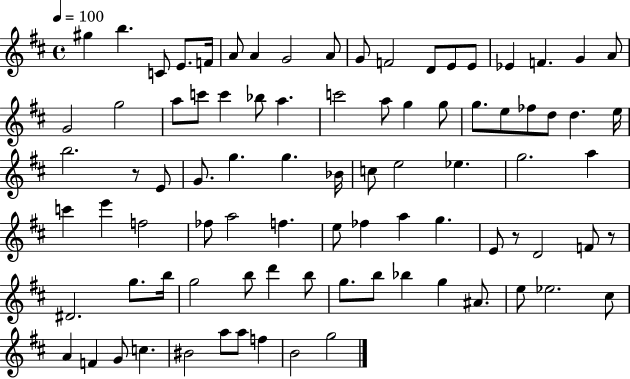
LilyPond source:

{
  \clef treble
  \time 4/4
  \defaultTimeSignature
  \key d \major
  \tempo 4 = 100
  gis''4 b''4. c'8 e'8. f'16 | a'8 a'4 g'2 a'8 | g'8 f'2 d'8 e'8 e'8 | ees'4 f'4. g'4 a'8 | \break g'2 g''2 | a''8 c'''8 c'''4 bes''8 a''4. | c'''2 a''8 g''4 g''8 | g''8. e''8 fes''8 d''8 d''4. e''16 | \break b''2. r8 e'8 | g'8. g''4. g''4. bes'16 | c''8 e''2 ees''4. | g''2. a''4 | \break c'''4 e'''4 f''2 | fes''8 a''2 f''4. | e''8 fes''4 a''4 g''4. | e'8 r8 d'2 f'8 r8 | \break dis'2. g''8. b''16 | g''2 b''8 d'''4 b''8 | g''8. b''8 bes''4 g''4 ais'8. | e''8 ees''2. cis''8 | \break a'4 f'4 g'8 c''4. | bis'2 a''8 a''8 f''4 | b'2 g''2 | \bar "|."
}